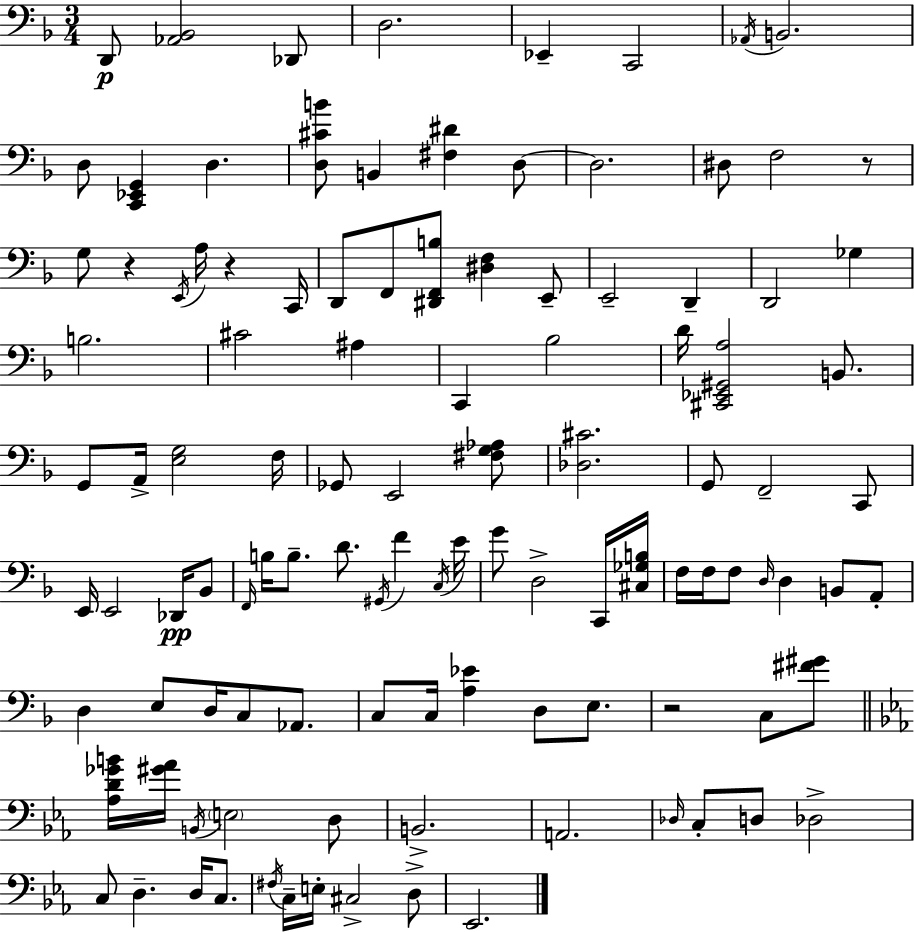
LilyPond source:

{
  \clef bass
  \numericTimeSignature
  \time 3/4
  \key f \major
  d,8\p <aes, bes,>2 des,8 | d2. | ees,4-- c,2 | \acciaccatura { aes,16 } b,2. | \break d8 <c, ees, g,>4 d4. | <d cis' b'>8 b,4 <fis dis'>4 d8~ | d2. | dis8 f2 r8 | \break g8 r4 \acciaccatura { e,16 } a16 r4 c,16 | d,8 f,8 <dis, f, b>8 <dis f>4 e,8-- | e,2-- d,4-- | d,2 ges4 | \break b2. | cis'2 ais4 | c,4 bes2 | d'16 <cis, ees, gis, a>2 b,8. | \break g,8 a,16-> <e g>2 f16 | ges,8 e,2 <fis g aes>8 | <des cis'>2. | g,8 f,2-- c,8 | \break e,16 e,2 des,16\pp bes,8 | \grace { f,16 } b16 b8.-- d'8. \acciaccatura { gis,16 } f'4 \acciaccatura { c16 } e'16 | g'8 d2-> c,16 <cis ges b>16 | f16 f16 f8 \grace { d16 } d4 b,8 a,8-. | \break d4 e8 d16 c8 aes,8. | c8 c16 <a ees'>4 d8 e8. | r2 c8 <fis' gis'>8 | \bar "||" \break \key ees \major <aes d' ges' b'>16 <gis' aes'>16 \acciaccatura { b,16 } \parenthesize e2 d8 | b,2.-> | a,2. | \grace { des16 } c8-. d8 des2-> | \break c8 d4.-- d16 c8. | \acciaccatura { fis16 } c16-- e16-. cis2-> d8-> | ees,2. | \bar "|."
}